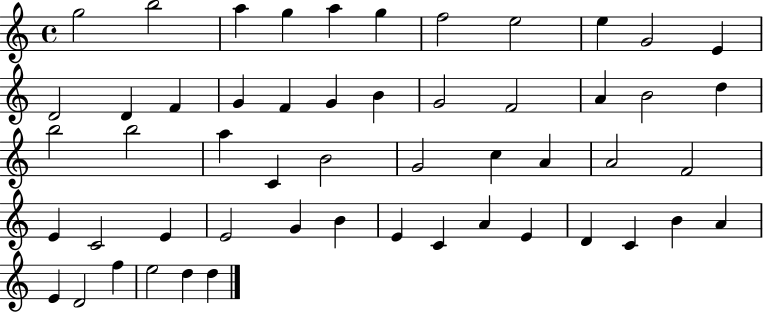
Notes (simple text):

G5/h B5/h A5/q G5/q A5/q G5/q F5/h E5/h E5/q G4/h E4/q D4/h D4/q F4/q G4/q F4/q G4/q B4/q G4/h F4/h A4/q B4/h D5/q B5/h B5/h A5/q C4/q B4/h G4/h C5/q A4/q A4/h F4/h E4/q C4/h E4/q E4/h G4/q B4/q E4/q C4/q A4/q E4/q D4/q C4/q B4/q A4/q E4/q D4/h F5/q E5/h D5/q D5/q